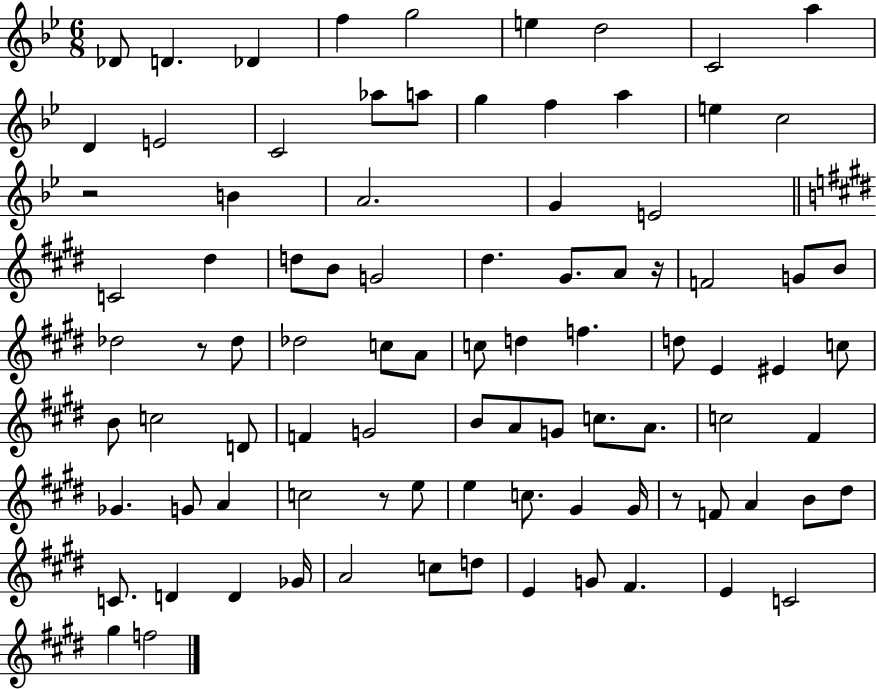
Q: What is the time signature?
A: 6/8